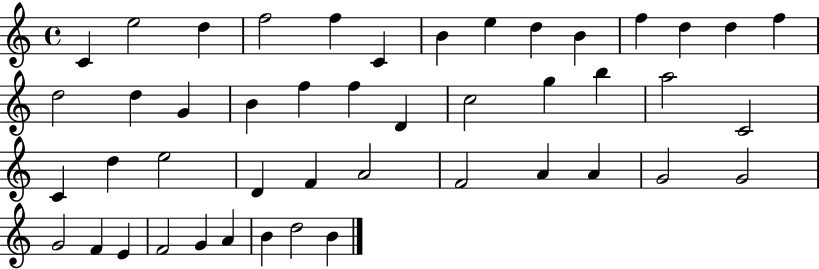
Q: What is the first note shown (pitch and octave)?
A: C4